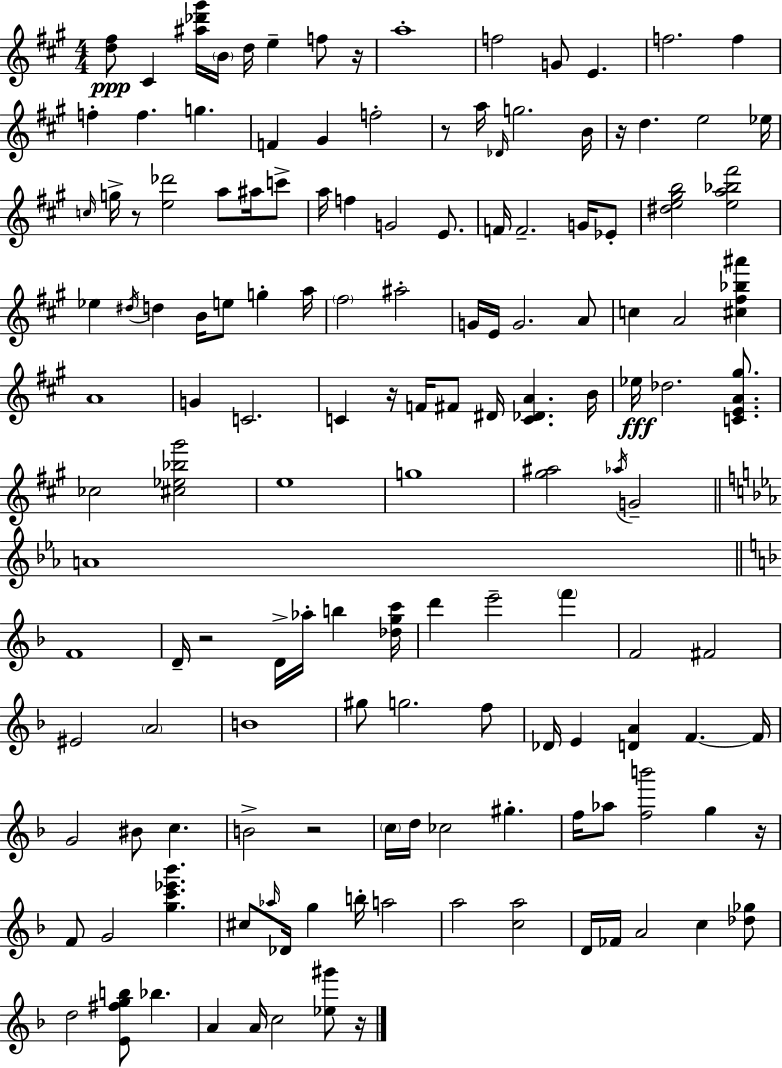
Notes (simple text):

[D5,F#5]/e C#4/q [A#5,Db6,G#6]/s B4/s D5/s E5/q F5/e R/s A5/w F5/h G4/e E4/q. F5/h. F5/q F5/q F5/q. G5/q. F4/q G#4/q F5/h R/e A5/s {Db4/s} G5/h. B4/s R/s D5/q. E5/h Eb5/s {C5/s} G5/s R/e [E5,Db6]/h A5/e A#5/s C6/e A5/s F5/q G4/h E4/e. F4/s F4/h. G4/s Eb4/e [D#5,E5,G#5,B5]/h [E5,A5,Bb5,F#6]/h Eb5/q {D#5/s} D5/q B4/s E5/e G5/q A5/s F#5/h A#5/h G4/s E4/s G4/h. A4/e C5/q A4/h [C#5,F#5,Bb5,A#6]/q A4/w G4/q C4/h. C4/q R/s F4/s F#4/e D#4/s [C4,Db4,A4]/q. B4/s Eb5/s Db5/h. [C4,E4,A4,G#5]/e. Cb5/h [C#5,Eb5,Bb5,G#6]/h E5/w G5/w [G#5,A#5]/h {Ab5/s} G4/h A4/w F4/w D4/s R/h D4/s Ab5/s B5/q [Db5,G5,C6]/s D6/q E6/h F6/q F4/h F#4/h E#4/h A4/h B4/w G#5/e G5/h. F5/e Db4/s E4/q [D4,A4]/q F4/q. F4/s G4/h B#4/e C5/q. B4/h R/h C5/s D5/s Cb5/h G#5/q. F5/s Ab5/e [F5,B6]/h G5/q R/s F4/e G4/h [G5,C6,Eb6,Bb6]/q. C#5/e {Ab5/s} Db4/s G5/q B5/s A5/h A5/h [C5,A5]/h D4/s Fb4/s A4/h C5/q [Db5,Gb5]/e D5/h [E4,F#5,G5,B5]/e Bb5/q. A4/q A4/s C5/h [Eb5,G#6]/e R/s